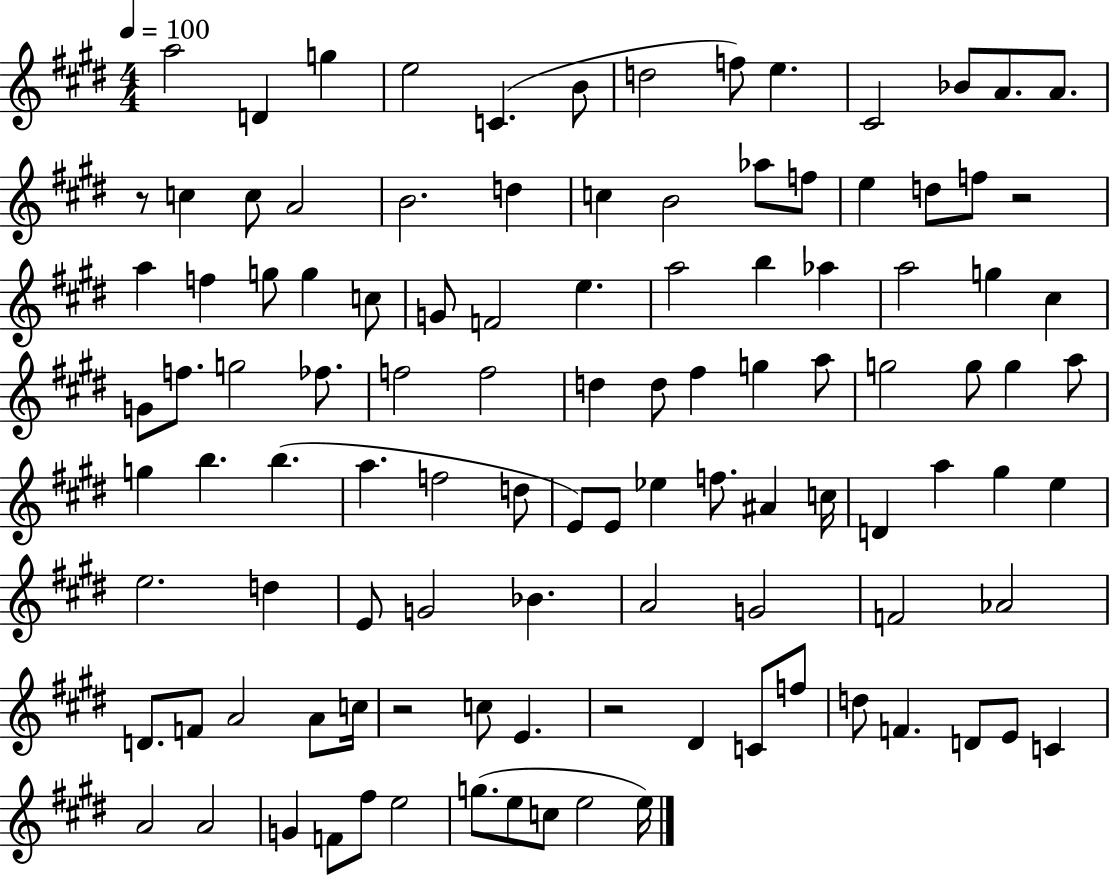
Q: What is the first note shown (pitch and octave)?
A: A5